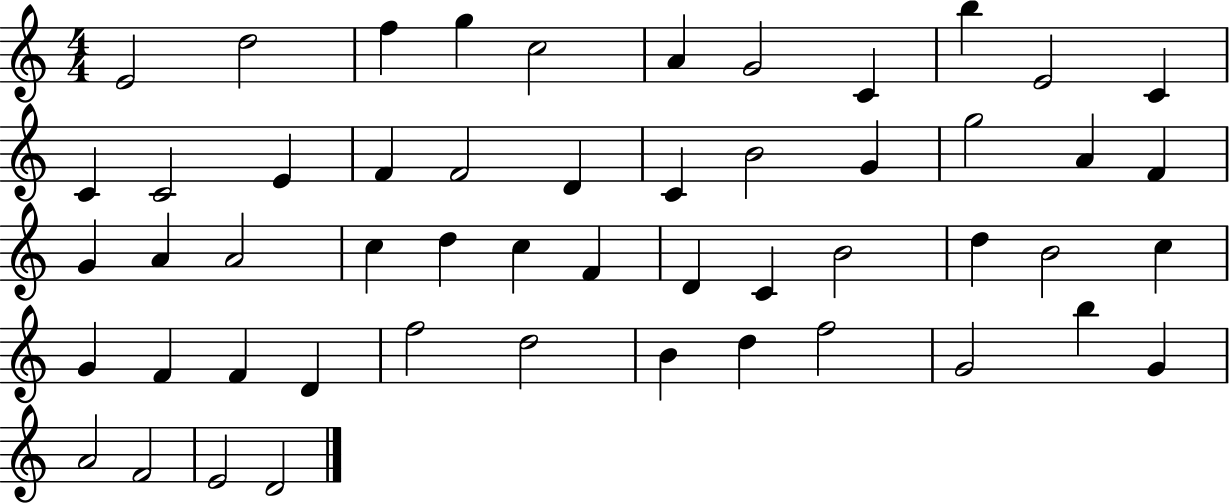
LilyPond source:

{
  \clef treble
  \numericTimeSignature
  \time 4/4
  \key c \major
  e'2 d''2 | f''4 g''4 c''2 | a'4 g'2 c'4 | b''4 e'2 c'4 | \break c'4 c'2 e'4 | f'4 f'2 d'4 | c'4 b'2 g'4 | g''2 a'4 f'4 | \break g'4 a'4 a'2 | c''4 d''4 c''4 f'4 | d'4 c'4 b'2 | d''4 b'2 c''4 | \break g'4 f'4 f'4 d'4 | f''2 d''2 | b'4 d''4 f''2 | g'2 b''4 g'4 | \break a'2 f'2 | e'2 d'2 | \bar "|."
}